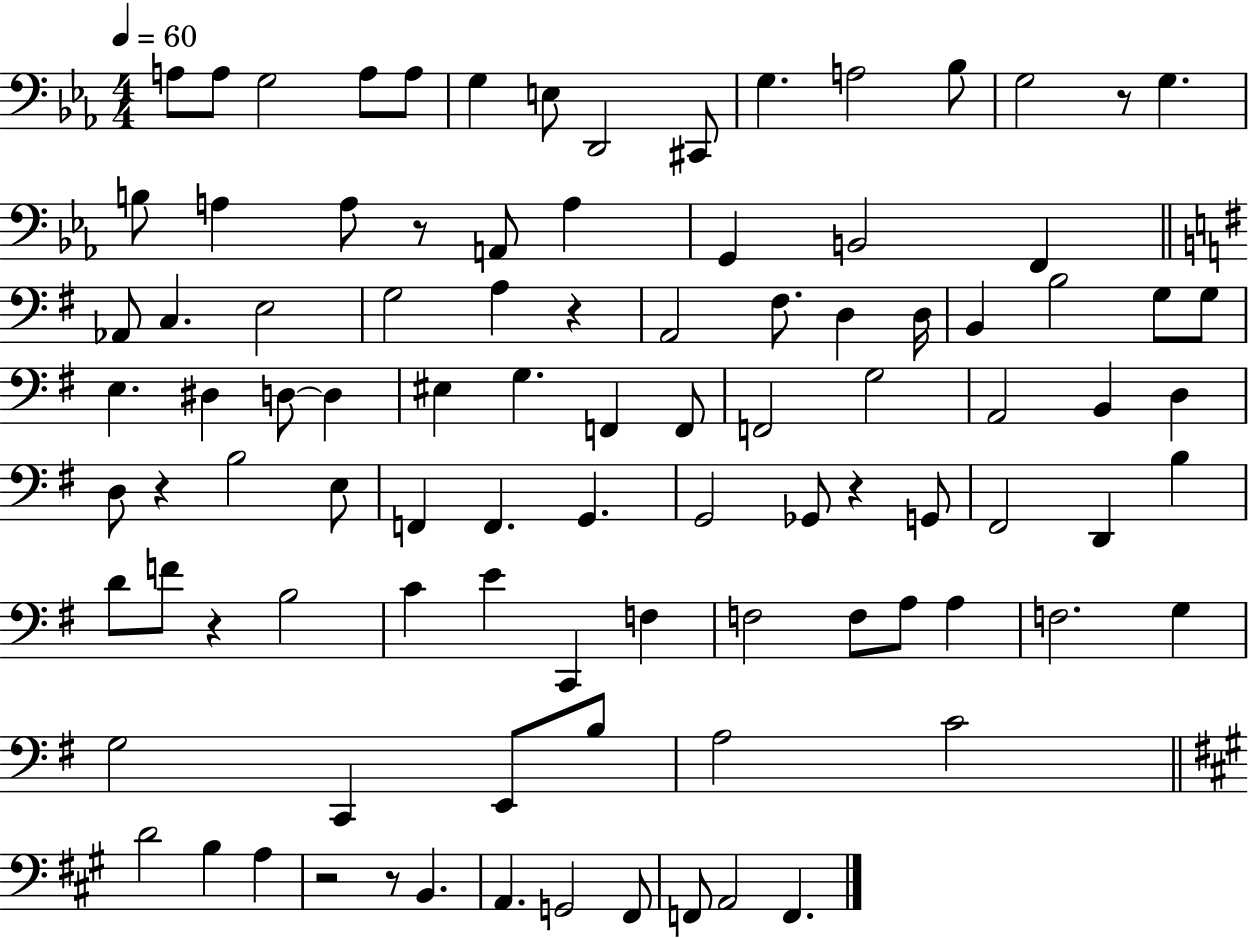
A3/e A3/e G3/h A3/e A3/e G3/q E3/e D2/h C#2/e G3/q. A3/h Bb3/e G3/h R/e G3/q. B3/e A3/q A3/e R/e A2/e A3/q G2/q B2/h F2/q Ab2/e C3/q. E3/h G3/h A3/q R/q A2/h F#3/e. D3/q D3/s B2/q B3/h G3/e G3/e E3/q. D#3/q D3/e D3/q E#3/q G3/q. F2/q F2/e F2/h G3/h A2/h B2/q D3/q D3/e R/q B3/h E3/e F2/q F2/q. G2/q. G2/h Gb2/e R/q G2/e F#2/h D2/q B3/q D4/e F4/e R/q B3/h C4/q E4/q C2/q F3/q F3/h F3/e A3/e A3/q F3/h. G3/q G3/h C2/q E2/e B3/e A3/h C4/h D4/h B3/q A3/q R/h R/e B2/q. A2/q. G2/h F#2/e F2/e A2/h F2/q.